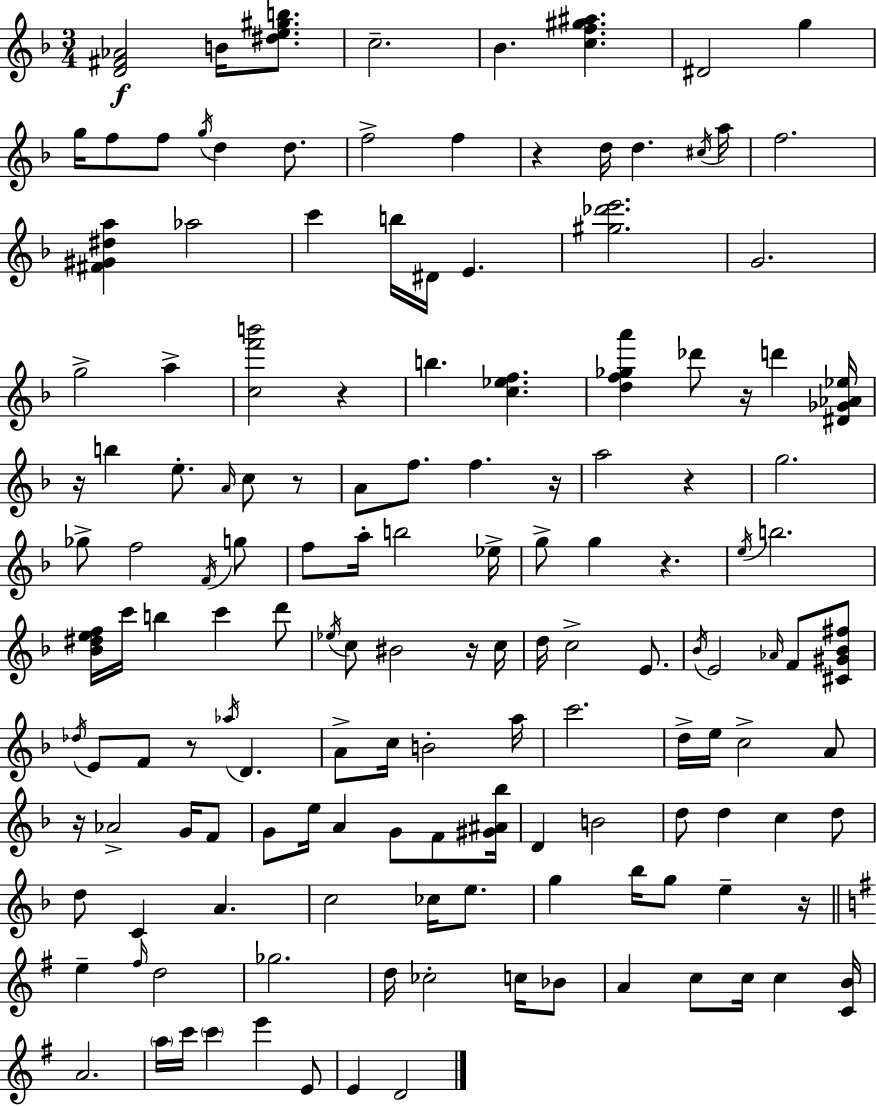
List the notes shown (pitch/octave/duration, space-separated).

[D4,F#4,Ab4]/h B4/s [D#5,E5,G#5,B5]/e. C5/h. Bb4/q. [C5,F5,G#5,A#5]/q. D#4/h G5/q G5/s F5/e F5/e {G5/s} D5/q D5/e. F5/h F5/q R/q D5/s D5/q. {C#5/s} A5/s F5/h. [F#4,G#4,D#5,A5]/q Ab5/h C6/q B5/s D#4/s E4/q. [G#5,Db6,E6]/h. G4/h. G5/h A5/q [C5,F6,B6]/h R/q B5/q. [C5,Eb5,F5]/q. [D5,F5,Gb5,A6]/q Db6/e R/s D6/q [D#4,Gb4,Ab4,Eb5]/s R/s B5/q E5/e. {A4/s} C5/e R/e A4/e F5/e. F5/q. R/s A5/h R/q G5/h. Gb5/e F5/h {F4/s} G5/e F5/e A5/s B5/h Eb5/s G5/e G5/q R/q. {E5/s} B5/h. [Bb4,D#5,E5,F5]/s C6/s B5/q C6/q D6/e {Eb5/s} C5/e B#4/h R/s C5/s D5/s C5/h E4/e. {Bb4/s} E4/h {Ab4/s} F4/e [C#4,G#4,Bb4,F#5]/e {Db5/s} E4/e F4/e R/e {Ab5/s} D4/q. A4/e C5/s B4/h A5/s C6/h. D5/s E5/s C5/h A4/e R/s Ab4/h G4/s F4/e G4/e E5/s A4/q G4/e F4/e [G#4,A#4,Bb5]/s D4/q B4/h D5/e D5/q C5/q D5/e D5/e C4/q A4/q. C5/h Cb5/s E5/e. G5/q Bb5/s G5/e E5/q R/s E5/q {F#5/s} D5/h Gb5/h. D5/s Cb5/h C5/s Bb4/e A4/q C5/e C5/s C5/q [C4,B4]/s A4/h. A5/s C6/s C6/q E6/q E4/e E4/q D4/h